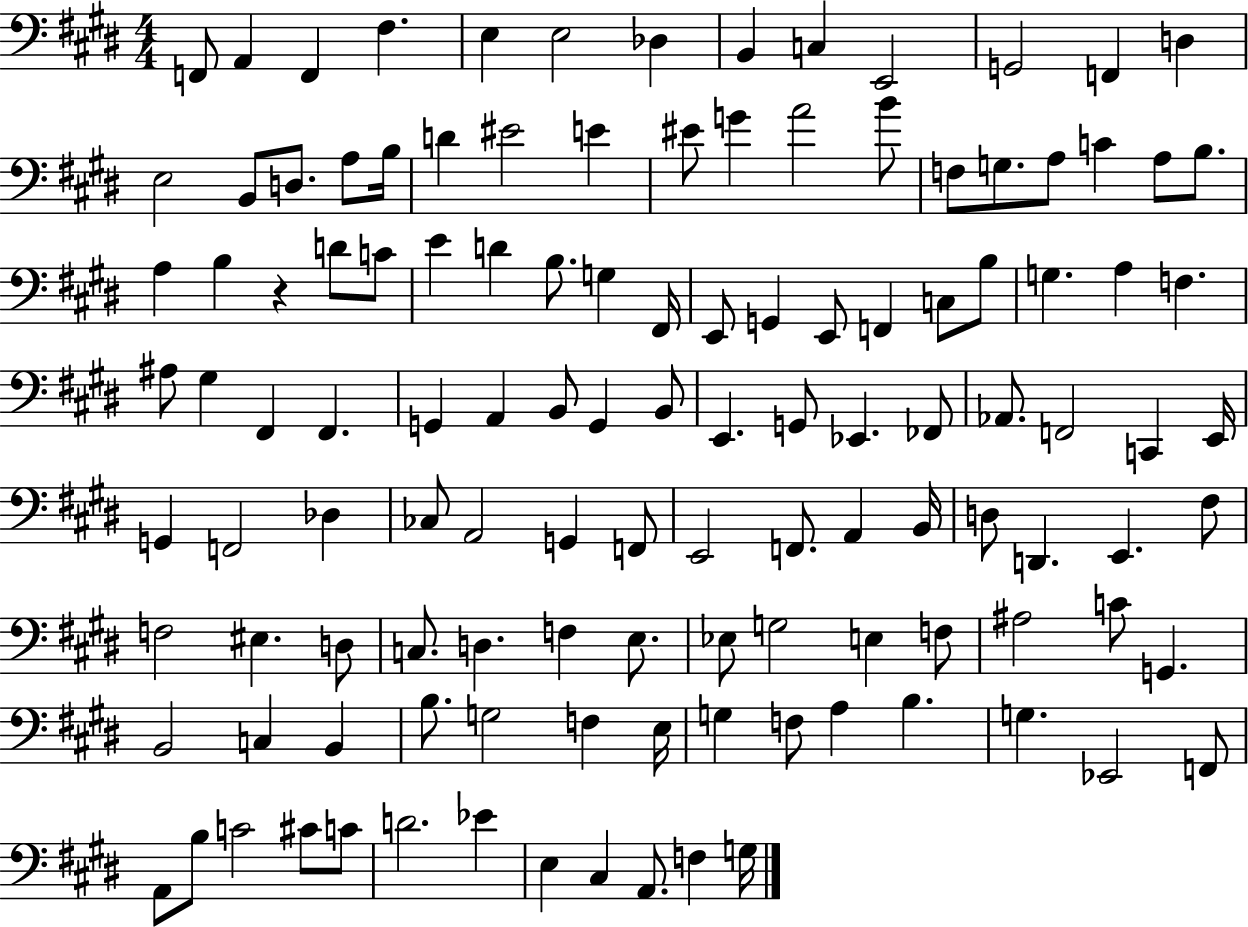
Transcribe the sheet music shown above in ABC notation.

X:1
T:
M:4/4
L:1/8
K:E clef=bass
=F,, A,,2 =F,,2 ^F,3 | E,2 E,4 _D,2 | B,,2 =C,2 E,,4 | =G,,4 =F,,2 =D,2 |
E,4 B,, =D,3/2 A, B,/2 | =D2 ^E4 =E2 | ^E =G2 A4 B | =F, =G,3/2 A, =C2 A, B,3/2 |
A,2 B,2 z2 =D =C | E2 =D2 B,3/2 =G,2 F,,/2 | E,, =G,,2 E,, =F,,2 =C, B, | =G,3 A,2 =F,3 |
^A, G,2 F,,2 F,,3 | =G,,2 A,,2 B,, =G,,2 B,, | E,,3 =G,, _E,,3 _F,, | _A,,3/2 =F,,4 =C,,2 E,,/2 |
=G,,2 =F,,4 _D,2 | _C, A,,4 =G,,2 =F,, | E,,4 =F,,3/2 A,,2 B,,/2 | =D, =D,,3 E,,3 F, |
=F,4 ^E,3 =D, | =C,3/2 =D,3 =F,2 E,3/2 | _E, =G,4 =E,2 =F, | ^A,4 =C =G,,3 |
B,,4 =C,2 B,,2 | B,3/2 =G,4 =F,2 E,/2 | =G,2 =F, A,2 B,3 | =G,3 _E,,4 =F,, |
A,, B, =C4 ^C =C | =D6 _E2 | E,2 C,2 A,,3/2 =F,2 =G,/2 |]